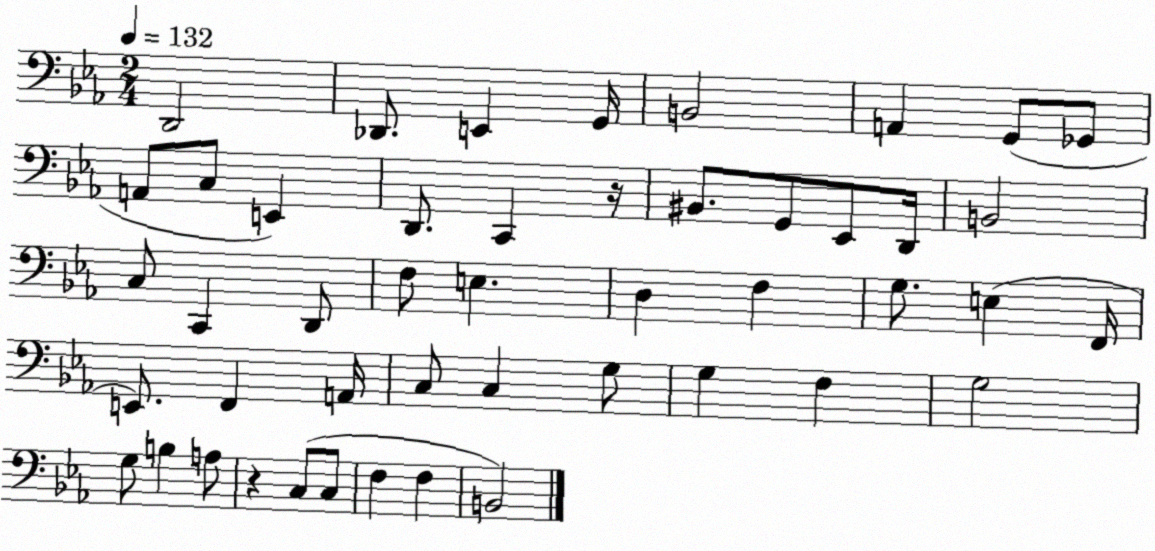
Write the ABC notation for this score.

X:1
T:
M:2/4
L:1/8
Q:1/4=132
K:Eb clef=bass
D,,4 | _D,,3/2 =E,,2 G,,/2 | =B,,4 | =A,,2 (G,, _G,, |
=A,, C, =E,,2) | D,,3/2 C,,2 z/2 | ^B,,3/2 G,, E,, D,,/2 | =B,,4 |
C, C,,2 D,, | F, =E,3 | D,2 F,2 | G,3/2 (=E,2 F,,/2 |
=E,,3/2) F,,2 =A,,/2 | C, C,2 G, | G,2 F,2 | G,4 |
G, =B,2 =A, | z2 (C, C, | F,2 F,2 | =B,,4) |]